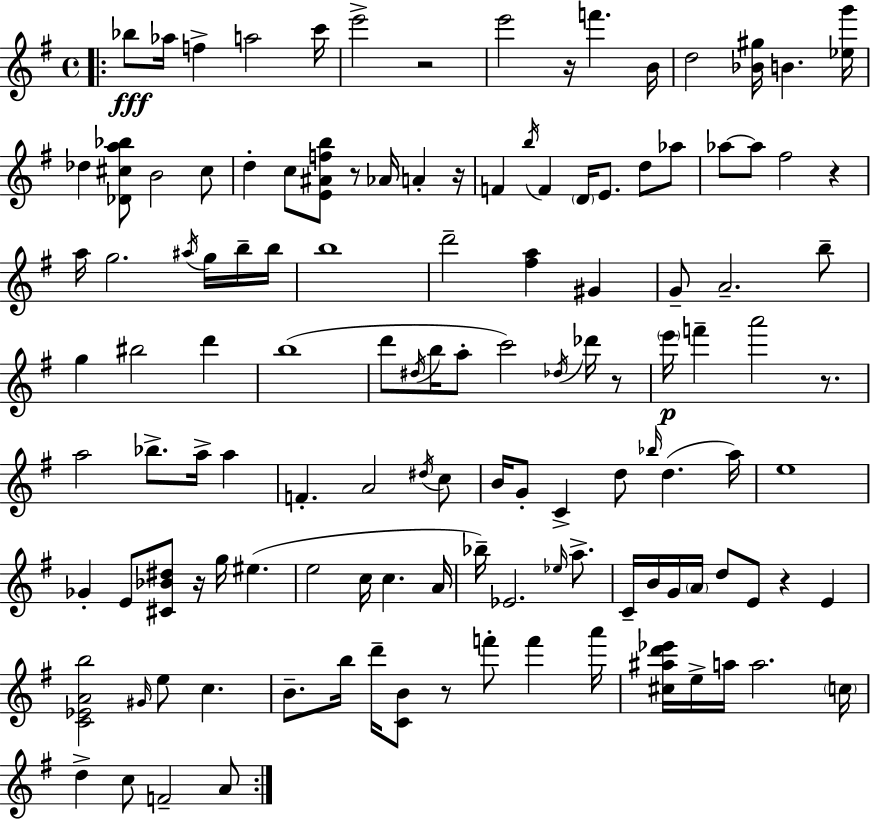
{
  \clef treble
  \time 4/4
  \defaultTimeSignature
  \key e \minor
  \repeat volta 2 { \bar ".|:" bes''8\fff aes''16 f''4-> a''2 c'''16 | e'''2-> r2 | e'''2 r16 f'''4. b'16 | d''2 <bes' gis''>16 b'4. <ees'' g'''>16 | \break des''4 <des' cis'' a'' bes''>8 b'2 cis''8 | d''4-. c''8 <e' ais' f'' b''>8 r8 aes'16 a'4-. r16 | f'4 \acciaccatura { b''16 } f'4 \parenthesize d'16 e'8. d''8 aes''8 | aes''8~ aes''8 fis''2 r4 | \break a''16 g''2. \acciaccatura { ais''16 } g''16 b''16-- b''16 | b''1 | d'''2-- <fis'' a''>4 gis'4 | g'8-- a'2.-- b''8-- | \break g''4 bis''2 d'''4 | b''1( | d'''8 \acciaccatura { dis''16 } b''16 a''8-. c'''2) \acciaccatura { des''16 } des'''16 r8 | \parenthesize e'''16\p f'''4-- a'''2 r8. | \break a''2 bes''8.-> a''16-> a''4 | f'4.-. a'2 \acciaccatura { dis''16 } c''8 | b'16 g'8-. c'4-> d''8 \grace { bes''16 }( d''4. a''16) | e''1 | \break ges'4-. e'8 <cis' bes' dis''>8 r16 g''16 eis''4.( | e''2 c''16 c''4. a'16 | bes''16--) ees'2. \grace { ees''16 } a''8.-> | c'16-- b'16 g'16 \parenthesize a'16 d''8 e'8 r4 e'4 | \break <c' ees' a' b''>2 \grace { gis'16 } e''8 c''4. | b'8.-- b''16 d'''16-- <c' b'>8 r8 f'''8-. f'''4 a'''16 | <cis'' ais'' d''' ees'''>16 e''16-> a''16 a''2. \parenthesize c''16 | d''4-> c''8 f'2-- a'8 | \break }
}